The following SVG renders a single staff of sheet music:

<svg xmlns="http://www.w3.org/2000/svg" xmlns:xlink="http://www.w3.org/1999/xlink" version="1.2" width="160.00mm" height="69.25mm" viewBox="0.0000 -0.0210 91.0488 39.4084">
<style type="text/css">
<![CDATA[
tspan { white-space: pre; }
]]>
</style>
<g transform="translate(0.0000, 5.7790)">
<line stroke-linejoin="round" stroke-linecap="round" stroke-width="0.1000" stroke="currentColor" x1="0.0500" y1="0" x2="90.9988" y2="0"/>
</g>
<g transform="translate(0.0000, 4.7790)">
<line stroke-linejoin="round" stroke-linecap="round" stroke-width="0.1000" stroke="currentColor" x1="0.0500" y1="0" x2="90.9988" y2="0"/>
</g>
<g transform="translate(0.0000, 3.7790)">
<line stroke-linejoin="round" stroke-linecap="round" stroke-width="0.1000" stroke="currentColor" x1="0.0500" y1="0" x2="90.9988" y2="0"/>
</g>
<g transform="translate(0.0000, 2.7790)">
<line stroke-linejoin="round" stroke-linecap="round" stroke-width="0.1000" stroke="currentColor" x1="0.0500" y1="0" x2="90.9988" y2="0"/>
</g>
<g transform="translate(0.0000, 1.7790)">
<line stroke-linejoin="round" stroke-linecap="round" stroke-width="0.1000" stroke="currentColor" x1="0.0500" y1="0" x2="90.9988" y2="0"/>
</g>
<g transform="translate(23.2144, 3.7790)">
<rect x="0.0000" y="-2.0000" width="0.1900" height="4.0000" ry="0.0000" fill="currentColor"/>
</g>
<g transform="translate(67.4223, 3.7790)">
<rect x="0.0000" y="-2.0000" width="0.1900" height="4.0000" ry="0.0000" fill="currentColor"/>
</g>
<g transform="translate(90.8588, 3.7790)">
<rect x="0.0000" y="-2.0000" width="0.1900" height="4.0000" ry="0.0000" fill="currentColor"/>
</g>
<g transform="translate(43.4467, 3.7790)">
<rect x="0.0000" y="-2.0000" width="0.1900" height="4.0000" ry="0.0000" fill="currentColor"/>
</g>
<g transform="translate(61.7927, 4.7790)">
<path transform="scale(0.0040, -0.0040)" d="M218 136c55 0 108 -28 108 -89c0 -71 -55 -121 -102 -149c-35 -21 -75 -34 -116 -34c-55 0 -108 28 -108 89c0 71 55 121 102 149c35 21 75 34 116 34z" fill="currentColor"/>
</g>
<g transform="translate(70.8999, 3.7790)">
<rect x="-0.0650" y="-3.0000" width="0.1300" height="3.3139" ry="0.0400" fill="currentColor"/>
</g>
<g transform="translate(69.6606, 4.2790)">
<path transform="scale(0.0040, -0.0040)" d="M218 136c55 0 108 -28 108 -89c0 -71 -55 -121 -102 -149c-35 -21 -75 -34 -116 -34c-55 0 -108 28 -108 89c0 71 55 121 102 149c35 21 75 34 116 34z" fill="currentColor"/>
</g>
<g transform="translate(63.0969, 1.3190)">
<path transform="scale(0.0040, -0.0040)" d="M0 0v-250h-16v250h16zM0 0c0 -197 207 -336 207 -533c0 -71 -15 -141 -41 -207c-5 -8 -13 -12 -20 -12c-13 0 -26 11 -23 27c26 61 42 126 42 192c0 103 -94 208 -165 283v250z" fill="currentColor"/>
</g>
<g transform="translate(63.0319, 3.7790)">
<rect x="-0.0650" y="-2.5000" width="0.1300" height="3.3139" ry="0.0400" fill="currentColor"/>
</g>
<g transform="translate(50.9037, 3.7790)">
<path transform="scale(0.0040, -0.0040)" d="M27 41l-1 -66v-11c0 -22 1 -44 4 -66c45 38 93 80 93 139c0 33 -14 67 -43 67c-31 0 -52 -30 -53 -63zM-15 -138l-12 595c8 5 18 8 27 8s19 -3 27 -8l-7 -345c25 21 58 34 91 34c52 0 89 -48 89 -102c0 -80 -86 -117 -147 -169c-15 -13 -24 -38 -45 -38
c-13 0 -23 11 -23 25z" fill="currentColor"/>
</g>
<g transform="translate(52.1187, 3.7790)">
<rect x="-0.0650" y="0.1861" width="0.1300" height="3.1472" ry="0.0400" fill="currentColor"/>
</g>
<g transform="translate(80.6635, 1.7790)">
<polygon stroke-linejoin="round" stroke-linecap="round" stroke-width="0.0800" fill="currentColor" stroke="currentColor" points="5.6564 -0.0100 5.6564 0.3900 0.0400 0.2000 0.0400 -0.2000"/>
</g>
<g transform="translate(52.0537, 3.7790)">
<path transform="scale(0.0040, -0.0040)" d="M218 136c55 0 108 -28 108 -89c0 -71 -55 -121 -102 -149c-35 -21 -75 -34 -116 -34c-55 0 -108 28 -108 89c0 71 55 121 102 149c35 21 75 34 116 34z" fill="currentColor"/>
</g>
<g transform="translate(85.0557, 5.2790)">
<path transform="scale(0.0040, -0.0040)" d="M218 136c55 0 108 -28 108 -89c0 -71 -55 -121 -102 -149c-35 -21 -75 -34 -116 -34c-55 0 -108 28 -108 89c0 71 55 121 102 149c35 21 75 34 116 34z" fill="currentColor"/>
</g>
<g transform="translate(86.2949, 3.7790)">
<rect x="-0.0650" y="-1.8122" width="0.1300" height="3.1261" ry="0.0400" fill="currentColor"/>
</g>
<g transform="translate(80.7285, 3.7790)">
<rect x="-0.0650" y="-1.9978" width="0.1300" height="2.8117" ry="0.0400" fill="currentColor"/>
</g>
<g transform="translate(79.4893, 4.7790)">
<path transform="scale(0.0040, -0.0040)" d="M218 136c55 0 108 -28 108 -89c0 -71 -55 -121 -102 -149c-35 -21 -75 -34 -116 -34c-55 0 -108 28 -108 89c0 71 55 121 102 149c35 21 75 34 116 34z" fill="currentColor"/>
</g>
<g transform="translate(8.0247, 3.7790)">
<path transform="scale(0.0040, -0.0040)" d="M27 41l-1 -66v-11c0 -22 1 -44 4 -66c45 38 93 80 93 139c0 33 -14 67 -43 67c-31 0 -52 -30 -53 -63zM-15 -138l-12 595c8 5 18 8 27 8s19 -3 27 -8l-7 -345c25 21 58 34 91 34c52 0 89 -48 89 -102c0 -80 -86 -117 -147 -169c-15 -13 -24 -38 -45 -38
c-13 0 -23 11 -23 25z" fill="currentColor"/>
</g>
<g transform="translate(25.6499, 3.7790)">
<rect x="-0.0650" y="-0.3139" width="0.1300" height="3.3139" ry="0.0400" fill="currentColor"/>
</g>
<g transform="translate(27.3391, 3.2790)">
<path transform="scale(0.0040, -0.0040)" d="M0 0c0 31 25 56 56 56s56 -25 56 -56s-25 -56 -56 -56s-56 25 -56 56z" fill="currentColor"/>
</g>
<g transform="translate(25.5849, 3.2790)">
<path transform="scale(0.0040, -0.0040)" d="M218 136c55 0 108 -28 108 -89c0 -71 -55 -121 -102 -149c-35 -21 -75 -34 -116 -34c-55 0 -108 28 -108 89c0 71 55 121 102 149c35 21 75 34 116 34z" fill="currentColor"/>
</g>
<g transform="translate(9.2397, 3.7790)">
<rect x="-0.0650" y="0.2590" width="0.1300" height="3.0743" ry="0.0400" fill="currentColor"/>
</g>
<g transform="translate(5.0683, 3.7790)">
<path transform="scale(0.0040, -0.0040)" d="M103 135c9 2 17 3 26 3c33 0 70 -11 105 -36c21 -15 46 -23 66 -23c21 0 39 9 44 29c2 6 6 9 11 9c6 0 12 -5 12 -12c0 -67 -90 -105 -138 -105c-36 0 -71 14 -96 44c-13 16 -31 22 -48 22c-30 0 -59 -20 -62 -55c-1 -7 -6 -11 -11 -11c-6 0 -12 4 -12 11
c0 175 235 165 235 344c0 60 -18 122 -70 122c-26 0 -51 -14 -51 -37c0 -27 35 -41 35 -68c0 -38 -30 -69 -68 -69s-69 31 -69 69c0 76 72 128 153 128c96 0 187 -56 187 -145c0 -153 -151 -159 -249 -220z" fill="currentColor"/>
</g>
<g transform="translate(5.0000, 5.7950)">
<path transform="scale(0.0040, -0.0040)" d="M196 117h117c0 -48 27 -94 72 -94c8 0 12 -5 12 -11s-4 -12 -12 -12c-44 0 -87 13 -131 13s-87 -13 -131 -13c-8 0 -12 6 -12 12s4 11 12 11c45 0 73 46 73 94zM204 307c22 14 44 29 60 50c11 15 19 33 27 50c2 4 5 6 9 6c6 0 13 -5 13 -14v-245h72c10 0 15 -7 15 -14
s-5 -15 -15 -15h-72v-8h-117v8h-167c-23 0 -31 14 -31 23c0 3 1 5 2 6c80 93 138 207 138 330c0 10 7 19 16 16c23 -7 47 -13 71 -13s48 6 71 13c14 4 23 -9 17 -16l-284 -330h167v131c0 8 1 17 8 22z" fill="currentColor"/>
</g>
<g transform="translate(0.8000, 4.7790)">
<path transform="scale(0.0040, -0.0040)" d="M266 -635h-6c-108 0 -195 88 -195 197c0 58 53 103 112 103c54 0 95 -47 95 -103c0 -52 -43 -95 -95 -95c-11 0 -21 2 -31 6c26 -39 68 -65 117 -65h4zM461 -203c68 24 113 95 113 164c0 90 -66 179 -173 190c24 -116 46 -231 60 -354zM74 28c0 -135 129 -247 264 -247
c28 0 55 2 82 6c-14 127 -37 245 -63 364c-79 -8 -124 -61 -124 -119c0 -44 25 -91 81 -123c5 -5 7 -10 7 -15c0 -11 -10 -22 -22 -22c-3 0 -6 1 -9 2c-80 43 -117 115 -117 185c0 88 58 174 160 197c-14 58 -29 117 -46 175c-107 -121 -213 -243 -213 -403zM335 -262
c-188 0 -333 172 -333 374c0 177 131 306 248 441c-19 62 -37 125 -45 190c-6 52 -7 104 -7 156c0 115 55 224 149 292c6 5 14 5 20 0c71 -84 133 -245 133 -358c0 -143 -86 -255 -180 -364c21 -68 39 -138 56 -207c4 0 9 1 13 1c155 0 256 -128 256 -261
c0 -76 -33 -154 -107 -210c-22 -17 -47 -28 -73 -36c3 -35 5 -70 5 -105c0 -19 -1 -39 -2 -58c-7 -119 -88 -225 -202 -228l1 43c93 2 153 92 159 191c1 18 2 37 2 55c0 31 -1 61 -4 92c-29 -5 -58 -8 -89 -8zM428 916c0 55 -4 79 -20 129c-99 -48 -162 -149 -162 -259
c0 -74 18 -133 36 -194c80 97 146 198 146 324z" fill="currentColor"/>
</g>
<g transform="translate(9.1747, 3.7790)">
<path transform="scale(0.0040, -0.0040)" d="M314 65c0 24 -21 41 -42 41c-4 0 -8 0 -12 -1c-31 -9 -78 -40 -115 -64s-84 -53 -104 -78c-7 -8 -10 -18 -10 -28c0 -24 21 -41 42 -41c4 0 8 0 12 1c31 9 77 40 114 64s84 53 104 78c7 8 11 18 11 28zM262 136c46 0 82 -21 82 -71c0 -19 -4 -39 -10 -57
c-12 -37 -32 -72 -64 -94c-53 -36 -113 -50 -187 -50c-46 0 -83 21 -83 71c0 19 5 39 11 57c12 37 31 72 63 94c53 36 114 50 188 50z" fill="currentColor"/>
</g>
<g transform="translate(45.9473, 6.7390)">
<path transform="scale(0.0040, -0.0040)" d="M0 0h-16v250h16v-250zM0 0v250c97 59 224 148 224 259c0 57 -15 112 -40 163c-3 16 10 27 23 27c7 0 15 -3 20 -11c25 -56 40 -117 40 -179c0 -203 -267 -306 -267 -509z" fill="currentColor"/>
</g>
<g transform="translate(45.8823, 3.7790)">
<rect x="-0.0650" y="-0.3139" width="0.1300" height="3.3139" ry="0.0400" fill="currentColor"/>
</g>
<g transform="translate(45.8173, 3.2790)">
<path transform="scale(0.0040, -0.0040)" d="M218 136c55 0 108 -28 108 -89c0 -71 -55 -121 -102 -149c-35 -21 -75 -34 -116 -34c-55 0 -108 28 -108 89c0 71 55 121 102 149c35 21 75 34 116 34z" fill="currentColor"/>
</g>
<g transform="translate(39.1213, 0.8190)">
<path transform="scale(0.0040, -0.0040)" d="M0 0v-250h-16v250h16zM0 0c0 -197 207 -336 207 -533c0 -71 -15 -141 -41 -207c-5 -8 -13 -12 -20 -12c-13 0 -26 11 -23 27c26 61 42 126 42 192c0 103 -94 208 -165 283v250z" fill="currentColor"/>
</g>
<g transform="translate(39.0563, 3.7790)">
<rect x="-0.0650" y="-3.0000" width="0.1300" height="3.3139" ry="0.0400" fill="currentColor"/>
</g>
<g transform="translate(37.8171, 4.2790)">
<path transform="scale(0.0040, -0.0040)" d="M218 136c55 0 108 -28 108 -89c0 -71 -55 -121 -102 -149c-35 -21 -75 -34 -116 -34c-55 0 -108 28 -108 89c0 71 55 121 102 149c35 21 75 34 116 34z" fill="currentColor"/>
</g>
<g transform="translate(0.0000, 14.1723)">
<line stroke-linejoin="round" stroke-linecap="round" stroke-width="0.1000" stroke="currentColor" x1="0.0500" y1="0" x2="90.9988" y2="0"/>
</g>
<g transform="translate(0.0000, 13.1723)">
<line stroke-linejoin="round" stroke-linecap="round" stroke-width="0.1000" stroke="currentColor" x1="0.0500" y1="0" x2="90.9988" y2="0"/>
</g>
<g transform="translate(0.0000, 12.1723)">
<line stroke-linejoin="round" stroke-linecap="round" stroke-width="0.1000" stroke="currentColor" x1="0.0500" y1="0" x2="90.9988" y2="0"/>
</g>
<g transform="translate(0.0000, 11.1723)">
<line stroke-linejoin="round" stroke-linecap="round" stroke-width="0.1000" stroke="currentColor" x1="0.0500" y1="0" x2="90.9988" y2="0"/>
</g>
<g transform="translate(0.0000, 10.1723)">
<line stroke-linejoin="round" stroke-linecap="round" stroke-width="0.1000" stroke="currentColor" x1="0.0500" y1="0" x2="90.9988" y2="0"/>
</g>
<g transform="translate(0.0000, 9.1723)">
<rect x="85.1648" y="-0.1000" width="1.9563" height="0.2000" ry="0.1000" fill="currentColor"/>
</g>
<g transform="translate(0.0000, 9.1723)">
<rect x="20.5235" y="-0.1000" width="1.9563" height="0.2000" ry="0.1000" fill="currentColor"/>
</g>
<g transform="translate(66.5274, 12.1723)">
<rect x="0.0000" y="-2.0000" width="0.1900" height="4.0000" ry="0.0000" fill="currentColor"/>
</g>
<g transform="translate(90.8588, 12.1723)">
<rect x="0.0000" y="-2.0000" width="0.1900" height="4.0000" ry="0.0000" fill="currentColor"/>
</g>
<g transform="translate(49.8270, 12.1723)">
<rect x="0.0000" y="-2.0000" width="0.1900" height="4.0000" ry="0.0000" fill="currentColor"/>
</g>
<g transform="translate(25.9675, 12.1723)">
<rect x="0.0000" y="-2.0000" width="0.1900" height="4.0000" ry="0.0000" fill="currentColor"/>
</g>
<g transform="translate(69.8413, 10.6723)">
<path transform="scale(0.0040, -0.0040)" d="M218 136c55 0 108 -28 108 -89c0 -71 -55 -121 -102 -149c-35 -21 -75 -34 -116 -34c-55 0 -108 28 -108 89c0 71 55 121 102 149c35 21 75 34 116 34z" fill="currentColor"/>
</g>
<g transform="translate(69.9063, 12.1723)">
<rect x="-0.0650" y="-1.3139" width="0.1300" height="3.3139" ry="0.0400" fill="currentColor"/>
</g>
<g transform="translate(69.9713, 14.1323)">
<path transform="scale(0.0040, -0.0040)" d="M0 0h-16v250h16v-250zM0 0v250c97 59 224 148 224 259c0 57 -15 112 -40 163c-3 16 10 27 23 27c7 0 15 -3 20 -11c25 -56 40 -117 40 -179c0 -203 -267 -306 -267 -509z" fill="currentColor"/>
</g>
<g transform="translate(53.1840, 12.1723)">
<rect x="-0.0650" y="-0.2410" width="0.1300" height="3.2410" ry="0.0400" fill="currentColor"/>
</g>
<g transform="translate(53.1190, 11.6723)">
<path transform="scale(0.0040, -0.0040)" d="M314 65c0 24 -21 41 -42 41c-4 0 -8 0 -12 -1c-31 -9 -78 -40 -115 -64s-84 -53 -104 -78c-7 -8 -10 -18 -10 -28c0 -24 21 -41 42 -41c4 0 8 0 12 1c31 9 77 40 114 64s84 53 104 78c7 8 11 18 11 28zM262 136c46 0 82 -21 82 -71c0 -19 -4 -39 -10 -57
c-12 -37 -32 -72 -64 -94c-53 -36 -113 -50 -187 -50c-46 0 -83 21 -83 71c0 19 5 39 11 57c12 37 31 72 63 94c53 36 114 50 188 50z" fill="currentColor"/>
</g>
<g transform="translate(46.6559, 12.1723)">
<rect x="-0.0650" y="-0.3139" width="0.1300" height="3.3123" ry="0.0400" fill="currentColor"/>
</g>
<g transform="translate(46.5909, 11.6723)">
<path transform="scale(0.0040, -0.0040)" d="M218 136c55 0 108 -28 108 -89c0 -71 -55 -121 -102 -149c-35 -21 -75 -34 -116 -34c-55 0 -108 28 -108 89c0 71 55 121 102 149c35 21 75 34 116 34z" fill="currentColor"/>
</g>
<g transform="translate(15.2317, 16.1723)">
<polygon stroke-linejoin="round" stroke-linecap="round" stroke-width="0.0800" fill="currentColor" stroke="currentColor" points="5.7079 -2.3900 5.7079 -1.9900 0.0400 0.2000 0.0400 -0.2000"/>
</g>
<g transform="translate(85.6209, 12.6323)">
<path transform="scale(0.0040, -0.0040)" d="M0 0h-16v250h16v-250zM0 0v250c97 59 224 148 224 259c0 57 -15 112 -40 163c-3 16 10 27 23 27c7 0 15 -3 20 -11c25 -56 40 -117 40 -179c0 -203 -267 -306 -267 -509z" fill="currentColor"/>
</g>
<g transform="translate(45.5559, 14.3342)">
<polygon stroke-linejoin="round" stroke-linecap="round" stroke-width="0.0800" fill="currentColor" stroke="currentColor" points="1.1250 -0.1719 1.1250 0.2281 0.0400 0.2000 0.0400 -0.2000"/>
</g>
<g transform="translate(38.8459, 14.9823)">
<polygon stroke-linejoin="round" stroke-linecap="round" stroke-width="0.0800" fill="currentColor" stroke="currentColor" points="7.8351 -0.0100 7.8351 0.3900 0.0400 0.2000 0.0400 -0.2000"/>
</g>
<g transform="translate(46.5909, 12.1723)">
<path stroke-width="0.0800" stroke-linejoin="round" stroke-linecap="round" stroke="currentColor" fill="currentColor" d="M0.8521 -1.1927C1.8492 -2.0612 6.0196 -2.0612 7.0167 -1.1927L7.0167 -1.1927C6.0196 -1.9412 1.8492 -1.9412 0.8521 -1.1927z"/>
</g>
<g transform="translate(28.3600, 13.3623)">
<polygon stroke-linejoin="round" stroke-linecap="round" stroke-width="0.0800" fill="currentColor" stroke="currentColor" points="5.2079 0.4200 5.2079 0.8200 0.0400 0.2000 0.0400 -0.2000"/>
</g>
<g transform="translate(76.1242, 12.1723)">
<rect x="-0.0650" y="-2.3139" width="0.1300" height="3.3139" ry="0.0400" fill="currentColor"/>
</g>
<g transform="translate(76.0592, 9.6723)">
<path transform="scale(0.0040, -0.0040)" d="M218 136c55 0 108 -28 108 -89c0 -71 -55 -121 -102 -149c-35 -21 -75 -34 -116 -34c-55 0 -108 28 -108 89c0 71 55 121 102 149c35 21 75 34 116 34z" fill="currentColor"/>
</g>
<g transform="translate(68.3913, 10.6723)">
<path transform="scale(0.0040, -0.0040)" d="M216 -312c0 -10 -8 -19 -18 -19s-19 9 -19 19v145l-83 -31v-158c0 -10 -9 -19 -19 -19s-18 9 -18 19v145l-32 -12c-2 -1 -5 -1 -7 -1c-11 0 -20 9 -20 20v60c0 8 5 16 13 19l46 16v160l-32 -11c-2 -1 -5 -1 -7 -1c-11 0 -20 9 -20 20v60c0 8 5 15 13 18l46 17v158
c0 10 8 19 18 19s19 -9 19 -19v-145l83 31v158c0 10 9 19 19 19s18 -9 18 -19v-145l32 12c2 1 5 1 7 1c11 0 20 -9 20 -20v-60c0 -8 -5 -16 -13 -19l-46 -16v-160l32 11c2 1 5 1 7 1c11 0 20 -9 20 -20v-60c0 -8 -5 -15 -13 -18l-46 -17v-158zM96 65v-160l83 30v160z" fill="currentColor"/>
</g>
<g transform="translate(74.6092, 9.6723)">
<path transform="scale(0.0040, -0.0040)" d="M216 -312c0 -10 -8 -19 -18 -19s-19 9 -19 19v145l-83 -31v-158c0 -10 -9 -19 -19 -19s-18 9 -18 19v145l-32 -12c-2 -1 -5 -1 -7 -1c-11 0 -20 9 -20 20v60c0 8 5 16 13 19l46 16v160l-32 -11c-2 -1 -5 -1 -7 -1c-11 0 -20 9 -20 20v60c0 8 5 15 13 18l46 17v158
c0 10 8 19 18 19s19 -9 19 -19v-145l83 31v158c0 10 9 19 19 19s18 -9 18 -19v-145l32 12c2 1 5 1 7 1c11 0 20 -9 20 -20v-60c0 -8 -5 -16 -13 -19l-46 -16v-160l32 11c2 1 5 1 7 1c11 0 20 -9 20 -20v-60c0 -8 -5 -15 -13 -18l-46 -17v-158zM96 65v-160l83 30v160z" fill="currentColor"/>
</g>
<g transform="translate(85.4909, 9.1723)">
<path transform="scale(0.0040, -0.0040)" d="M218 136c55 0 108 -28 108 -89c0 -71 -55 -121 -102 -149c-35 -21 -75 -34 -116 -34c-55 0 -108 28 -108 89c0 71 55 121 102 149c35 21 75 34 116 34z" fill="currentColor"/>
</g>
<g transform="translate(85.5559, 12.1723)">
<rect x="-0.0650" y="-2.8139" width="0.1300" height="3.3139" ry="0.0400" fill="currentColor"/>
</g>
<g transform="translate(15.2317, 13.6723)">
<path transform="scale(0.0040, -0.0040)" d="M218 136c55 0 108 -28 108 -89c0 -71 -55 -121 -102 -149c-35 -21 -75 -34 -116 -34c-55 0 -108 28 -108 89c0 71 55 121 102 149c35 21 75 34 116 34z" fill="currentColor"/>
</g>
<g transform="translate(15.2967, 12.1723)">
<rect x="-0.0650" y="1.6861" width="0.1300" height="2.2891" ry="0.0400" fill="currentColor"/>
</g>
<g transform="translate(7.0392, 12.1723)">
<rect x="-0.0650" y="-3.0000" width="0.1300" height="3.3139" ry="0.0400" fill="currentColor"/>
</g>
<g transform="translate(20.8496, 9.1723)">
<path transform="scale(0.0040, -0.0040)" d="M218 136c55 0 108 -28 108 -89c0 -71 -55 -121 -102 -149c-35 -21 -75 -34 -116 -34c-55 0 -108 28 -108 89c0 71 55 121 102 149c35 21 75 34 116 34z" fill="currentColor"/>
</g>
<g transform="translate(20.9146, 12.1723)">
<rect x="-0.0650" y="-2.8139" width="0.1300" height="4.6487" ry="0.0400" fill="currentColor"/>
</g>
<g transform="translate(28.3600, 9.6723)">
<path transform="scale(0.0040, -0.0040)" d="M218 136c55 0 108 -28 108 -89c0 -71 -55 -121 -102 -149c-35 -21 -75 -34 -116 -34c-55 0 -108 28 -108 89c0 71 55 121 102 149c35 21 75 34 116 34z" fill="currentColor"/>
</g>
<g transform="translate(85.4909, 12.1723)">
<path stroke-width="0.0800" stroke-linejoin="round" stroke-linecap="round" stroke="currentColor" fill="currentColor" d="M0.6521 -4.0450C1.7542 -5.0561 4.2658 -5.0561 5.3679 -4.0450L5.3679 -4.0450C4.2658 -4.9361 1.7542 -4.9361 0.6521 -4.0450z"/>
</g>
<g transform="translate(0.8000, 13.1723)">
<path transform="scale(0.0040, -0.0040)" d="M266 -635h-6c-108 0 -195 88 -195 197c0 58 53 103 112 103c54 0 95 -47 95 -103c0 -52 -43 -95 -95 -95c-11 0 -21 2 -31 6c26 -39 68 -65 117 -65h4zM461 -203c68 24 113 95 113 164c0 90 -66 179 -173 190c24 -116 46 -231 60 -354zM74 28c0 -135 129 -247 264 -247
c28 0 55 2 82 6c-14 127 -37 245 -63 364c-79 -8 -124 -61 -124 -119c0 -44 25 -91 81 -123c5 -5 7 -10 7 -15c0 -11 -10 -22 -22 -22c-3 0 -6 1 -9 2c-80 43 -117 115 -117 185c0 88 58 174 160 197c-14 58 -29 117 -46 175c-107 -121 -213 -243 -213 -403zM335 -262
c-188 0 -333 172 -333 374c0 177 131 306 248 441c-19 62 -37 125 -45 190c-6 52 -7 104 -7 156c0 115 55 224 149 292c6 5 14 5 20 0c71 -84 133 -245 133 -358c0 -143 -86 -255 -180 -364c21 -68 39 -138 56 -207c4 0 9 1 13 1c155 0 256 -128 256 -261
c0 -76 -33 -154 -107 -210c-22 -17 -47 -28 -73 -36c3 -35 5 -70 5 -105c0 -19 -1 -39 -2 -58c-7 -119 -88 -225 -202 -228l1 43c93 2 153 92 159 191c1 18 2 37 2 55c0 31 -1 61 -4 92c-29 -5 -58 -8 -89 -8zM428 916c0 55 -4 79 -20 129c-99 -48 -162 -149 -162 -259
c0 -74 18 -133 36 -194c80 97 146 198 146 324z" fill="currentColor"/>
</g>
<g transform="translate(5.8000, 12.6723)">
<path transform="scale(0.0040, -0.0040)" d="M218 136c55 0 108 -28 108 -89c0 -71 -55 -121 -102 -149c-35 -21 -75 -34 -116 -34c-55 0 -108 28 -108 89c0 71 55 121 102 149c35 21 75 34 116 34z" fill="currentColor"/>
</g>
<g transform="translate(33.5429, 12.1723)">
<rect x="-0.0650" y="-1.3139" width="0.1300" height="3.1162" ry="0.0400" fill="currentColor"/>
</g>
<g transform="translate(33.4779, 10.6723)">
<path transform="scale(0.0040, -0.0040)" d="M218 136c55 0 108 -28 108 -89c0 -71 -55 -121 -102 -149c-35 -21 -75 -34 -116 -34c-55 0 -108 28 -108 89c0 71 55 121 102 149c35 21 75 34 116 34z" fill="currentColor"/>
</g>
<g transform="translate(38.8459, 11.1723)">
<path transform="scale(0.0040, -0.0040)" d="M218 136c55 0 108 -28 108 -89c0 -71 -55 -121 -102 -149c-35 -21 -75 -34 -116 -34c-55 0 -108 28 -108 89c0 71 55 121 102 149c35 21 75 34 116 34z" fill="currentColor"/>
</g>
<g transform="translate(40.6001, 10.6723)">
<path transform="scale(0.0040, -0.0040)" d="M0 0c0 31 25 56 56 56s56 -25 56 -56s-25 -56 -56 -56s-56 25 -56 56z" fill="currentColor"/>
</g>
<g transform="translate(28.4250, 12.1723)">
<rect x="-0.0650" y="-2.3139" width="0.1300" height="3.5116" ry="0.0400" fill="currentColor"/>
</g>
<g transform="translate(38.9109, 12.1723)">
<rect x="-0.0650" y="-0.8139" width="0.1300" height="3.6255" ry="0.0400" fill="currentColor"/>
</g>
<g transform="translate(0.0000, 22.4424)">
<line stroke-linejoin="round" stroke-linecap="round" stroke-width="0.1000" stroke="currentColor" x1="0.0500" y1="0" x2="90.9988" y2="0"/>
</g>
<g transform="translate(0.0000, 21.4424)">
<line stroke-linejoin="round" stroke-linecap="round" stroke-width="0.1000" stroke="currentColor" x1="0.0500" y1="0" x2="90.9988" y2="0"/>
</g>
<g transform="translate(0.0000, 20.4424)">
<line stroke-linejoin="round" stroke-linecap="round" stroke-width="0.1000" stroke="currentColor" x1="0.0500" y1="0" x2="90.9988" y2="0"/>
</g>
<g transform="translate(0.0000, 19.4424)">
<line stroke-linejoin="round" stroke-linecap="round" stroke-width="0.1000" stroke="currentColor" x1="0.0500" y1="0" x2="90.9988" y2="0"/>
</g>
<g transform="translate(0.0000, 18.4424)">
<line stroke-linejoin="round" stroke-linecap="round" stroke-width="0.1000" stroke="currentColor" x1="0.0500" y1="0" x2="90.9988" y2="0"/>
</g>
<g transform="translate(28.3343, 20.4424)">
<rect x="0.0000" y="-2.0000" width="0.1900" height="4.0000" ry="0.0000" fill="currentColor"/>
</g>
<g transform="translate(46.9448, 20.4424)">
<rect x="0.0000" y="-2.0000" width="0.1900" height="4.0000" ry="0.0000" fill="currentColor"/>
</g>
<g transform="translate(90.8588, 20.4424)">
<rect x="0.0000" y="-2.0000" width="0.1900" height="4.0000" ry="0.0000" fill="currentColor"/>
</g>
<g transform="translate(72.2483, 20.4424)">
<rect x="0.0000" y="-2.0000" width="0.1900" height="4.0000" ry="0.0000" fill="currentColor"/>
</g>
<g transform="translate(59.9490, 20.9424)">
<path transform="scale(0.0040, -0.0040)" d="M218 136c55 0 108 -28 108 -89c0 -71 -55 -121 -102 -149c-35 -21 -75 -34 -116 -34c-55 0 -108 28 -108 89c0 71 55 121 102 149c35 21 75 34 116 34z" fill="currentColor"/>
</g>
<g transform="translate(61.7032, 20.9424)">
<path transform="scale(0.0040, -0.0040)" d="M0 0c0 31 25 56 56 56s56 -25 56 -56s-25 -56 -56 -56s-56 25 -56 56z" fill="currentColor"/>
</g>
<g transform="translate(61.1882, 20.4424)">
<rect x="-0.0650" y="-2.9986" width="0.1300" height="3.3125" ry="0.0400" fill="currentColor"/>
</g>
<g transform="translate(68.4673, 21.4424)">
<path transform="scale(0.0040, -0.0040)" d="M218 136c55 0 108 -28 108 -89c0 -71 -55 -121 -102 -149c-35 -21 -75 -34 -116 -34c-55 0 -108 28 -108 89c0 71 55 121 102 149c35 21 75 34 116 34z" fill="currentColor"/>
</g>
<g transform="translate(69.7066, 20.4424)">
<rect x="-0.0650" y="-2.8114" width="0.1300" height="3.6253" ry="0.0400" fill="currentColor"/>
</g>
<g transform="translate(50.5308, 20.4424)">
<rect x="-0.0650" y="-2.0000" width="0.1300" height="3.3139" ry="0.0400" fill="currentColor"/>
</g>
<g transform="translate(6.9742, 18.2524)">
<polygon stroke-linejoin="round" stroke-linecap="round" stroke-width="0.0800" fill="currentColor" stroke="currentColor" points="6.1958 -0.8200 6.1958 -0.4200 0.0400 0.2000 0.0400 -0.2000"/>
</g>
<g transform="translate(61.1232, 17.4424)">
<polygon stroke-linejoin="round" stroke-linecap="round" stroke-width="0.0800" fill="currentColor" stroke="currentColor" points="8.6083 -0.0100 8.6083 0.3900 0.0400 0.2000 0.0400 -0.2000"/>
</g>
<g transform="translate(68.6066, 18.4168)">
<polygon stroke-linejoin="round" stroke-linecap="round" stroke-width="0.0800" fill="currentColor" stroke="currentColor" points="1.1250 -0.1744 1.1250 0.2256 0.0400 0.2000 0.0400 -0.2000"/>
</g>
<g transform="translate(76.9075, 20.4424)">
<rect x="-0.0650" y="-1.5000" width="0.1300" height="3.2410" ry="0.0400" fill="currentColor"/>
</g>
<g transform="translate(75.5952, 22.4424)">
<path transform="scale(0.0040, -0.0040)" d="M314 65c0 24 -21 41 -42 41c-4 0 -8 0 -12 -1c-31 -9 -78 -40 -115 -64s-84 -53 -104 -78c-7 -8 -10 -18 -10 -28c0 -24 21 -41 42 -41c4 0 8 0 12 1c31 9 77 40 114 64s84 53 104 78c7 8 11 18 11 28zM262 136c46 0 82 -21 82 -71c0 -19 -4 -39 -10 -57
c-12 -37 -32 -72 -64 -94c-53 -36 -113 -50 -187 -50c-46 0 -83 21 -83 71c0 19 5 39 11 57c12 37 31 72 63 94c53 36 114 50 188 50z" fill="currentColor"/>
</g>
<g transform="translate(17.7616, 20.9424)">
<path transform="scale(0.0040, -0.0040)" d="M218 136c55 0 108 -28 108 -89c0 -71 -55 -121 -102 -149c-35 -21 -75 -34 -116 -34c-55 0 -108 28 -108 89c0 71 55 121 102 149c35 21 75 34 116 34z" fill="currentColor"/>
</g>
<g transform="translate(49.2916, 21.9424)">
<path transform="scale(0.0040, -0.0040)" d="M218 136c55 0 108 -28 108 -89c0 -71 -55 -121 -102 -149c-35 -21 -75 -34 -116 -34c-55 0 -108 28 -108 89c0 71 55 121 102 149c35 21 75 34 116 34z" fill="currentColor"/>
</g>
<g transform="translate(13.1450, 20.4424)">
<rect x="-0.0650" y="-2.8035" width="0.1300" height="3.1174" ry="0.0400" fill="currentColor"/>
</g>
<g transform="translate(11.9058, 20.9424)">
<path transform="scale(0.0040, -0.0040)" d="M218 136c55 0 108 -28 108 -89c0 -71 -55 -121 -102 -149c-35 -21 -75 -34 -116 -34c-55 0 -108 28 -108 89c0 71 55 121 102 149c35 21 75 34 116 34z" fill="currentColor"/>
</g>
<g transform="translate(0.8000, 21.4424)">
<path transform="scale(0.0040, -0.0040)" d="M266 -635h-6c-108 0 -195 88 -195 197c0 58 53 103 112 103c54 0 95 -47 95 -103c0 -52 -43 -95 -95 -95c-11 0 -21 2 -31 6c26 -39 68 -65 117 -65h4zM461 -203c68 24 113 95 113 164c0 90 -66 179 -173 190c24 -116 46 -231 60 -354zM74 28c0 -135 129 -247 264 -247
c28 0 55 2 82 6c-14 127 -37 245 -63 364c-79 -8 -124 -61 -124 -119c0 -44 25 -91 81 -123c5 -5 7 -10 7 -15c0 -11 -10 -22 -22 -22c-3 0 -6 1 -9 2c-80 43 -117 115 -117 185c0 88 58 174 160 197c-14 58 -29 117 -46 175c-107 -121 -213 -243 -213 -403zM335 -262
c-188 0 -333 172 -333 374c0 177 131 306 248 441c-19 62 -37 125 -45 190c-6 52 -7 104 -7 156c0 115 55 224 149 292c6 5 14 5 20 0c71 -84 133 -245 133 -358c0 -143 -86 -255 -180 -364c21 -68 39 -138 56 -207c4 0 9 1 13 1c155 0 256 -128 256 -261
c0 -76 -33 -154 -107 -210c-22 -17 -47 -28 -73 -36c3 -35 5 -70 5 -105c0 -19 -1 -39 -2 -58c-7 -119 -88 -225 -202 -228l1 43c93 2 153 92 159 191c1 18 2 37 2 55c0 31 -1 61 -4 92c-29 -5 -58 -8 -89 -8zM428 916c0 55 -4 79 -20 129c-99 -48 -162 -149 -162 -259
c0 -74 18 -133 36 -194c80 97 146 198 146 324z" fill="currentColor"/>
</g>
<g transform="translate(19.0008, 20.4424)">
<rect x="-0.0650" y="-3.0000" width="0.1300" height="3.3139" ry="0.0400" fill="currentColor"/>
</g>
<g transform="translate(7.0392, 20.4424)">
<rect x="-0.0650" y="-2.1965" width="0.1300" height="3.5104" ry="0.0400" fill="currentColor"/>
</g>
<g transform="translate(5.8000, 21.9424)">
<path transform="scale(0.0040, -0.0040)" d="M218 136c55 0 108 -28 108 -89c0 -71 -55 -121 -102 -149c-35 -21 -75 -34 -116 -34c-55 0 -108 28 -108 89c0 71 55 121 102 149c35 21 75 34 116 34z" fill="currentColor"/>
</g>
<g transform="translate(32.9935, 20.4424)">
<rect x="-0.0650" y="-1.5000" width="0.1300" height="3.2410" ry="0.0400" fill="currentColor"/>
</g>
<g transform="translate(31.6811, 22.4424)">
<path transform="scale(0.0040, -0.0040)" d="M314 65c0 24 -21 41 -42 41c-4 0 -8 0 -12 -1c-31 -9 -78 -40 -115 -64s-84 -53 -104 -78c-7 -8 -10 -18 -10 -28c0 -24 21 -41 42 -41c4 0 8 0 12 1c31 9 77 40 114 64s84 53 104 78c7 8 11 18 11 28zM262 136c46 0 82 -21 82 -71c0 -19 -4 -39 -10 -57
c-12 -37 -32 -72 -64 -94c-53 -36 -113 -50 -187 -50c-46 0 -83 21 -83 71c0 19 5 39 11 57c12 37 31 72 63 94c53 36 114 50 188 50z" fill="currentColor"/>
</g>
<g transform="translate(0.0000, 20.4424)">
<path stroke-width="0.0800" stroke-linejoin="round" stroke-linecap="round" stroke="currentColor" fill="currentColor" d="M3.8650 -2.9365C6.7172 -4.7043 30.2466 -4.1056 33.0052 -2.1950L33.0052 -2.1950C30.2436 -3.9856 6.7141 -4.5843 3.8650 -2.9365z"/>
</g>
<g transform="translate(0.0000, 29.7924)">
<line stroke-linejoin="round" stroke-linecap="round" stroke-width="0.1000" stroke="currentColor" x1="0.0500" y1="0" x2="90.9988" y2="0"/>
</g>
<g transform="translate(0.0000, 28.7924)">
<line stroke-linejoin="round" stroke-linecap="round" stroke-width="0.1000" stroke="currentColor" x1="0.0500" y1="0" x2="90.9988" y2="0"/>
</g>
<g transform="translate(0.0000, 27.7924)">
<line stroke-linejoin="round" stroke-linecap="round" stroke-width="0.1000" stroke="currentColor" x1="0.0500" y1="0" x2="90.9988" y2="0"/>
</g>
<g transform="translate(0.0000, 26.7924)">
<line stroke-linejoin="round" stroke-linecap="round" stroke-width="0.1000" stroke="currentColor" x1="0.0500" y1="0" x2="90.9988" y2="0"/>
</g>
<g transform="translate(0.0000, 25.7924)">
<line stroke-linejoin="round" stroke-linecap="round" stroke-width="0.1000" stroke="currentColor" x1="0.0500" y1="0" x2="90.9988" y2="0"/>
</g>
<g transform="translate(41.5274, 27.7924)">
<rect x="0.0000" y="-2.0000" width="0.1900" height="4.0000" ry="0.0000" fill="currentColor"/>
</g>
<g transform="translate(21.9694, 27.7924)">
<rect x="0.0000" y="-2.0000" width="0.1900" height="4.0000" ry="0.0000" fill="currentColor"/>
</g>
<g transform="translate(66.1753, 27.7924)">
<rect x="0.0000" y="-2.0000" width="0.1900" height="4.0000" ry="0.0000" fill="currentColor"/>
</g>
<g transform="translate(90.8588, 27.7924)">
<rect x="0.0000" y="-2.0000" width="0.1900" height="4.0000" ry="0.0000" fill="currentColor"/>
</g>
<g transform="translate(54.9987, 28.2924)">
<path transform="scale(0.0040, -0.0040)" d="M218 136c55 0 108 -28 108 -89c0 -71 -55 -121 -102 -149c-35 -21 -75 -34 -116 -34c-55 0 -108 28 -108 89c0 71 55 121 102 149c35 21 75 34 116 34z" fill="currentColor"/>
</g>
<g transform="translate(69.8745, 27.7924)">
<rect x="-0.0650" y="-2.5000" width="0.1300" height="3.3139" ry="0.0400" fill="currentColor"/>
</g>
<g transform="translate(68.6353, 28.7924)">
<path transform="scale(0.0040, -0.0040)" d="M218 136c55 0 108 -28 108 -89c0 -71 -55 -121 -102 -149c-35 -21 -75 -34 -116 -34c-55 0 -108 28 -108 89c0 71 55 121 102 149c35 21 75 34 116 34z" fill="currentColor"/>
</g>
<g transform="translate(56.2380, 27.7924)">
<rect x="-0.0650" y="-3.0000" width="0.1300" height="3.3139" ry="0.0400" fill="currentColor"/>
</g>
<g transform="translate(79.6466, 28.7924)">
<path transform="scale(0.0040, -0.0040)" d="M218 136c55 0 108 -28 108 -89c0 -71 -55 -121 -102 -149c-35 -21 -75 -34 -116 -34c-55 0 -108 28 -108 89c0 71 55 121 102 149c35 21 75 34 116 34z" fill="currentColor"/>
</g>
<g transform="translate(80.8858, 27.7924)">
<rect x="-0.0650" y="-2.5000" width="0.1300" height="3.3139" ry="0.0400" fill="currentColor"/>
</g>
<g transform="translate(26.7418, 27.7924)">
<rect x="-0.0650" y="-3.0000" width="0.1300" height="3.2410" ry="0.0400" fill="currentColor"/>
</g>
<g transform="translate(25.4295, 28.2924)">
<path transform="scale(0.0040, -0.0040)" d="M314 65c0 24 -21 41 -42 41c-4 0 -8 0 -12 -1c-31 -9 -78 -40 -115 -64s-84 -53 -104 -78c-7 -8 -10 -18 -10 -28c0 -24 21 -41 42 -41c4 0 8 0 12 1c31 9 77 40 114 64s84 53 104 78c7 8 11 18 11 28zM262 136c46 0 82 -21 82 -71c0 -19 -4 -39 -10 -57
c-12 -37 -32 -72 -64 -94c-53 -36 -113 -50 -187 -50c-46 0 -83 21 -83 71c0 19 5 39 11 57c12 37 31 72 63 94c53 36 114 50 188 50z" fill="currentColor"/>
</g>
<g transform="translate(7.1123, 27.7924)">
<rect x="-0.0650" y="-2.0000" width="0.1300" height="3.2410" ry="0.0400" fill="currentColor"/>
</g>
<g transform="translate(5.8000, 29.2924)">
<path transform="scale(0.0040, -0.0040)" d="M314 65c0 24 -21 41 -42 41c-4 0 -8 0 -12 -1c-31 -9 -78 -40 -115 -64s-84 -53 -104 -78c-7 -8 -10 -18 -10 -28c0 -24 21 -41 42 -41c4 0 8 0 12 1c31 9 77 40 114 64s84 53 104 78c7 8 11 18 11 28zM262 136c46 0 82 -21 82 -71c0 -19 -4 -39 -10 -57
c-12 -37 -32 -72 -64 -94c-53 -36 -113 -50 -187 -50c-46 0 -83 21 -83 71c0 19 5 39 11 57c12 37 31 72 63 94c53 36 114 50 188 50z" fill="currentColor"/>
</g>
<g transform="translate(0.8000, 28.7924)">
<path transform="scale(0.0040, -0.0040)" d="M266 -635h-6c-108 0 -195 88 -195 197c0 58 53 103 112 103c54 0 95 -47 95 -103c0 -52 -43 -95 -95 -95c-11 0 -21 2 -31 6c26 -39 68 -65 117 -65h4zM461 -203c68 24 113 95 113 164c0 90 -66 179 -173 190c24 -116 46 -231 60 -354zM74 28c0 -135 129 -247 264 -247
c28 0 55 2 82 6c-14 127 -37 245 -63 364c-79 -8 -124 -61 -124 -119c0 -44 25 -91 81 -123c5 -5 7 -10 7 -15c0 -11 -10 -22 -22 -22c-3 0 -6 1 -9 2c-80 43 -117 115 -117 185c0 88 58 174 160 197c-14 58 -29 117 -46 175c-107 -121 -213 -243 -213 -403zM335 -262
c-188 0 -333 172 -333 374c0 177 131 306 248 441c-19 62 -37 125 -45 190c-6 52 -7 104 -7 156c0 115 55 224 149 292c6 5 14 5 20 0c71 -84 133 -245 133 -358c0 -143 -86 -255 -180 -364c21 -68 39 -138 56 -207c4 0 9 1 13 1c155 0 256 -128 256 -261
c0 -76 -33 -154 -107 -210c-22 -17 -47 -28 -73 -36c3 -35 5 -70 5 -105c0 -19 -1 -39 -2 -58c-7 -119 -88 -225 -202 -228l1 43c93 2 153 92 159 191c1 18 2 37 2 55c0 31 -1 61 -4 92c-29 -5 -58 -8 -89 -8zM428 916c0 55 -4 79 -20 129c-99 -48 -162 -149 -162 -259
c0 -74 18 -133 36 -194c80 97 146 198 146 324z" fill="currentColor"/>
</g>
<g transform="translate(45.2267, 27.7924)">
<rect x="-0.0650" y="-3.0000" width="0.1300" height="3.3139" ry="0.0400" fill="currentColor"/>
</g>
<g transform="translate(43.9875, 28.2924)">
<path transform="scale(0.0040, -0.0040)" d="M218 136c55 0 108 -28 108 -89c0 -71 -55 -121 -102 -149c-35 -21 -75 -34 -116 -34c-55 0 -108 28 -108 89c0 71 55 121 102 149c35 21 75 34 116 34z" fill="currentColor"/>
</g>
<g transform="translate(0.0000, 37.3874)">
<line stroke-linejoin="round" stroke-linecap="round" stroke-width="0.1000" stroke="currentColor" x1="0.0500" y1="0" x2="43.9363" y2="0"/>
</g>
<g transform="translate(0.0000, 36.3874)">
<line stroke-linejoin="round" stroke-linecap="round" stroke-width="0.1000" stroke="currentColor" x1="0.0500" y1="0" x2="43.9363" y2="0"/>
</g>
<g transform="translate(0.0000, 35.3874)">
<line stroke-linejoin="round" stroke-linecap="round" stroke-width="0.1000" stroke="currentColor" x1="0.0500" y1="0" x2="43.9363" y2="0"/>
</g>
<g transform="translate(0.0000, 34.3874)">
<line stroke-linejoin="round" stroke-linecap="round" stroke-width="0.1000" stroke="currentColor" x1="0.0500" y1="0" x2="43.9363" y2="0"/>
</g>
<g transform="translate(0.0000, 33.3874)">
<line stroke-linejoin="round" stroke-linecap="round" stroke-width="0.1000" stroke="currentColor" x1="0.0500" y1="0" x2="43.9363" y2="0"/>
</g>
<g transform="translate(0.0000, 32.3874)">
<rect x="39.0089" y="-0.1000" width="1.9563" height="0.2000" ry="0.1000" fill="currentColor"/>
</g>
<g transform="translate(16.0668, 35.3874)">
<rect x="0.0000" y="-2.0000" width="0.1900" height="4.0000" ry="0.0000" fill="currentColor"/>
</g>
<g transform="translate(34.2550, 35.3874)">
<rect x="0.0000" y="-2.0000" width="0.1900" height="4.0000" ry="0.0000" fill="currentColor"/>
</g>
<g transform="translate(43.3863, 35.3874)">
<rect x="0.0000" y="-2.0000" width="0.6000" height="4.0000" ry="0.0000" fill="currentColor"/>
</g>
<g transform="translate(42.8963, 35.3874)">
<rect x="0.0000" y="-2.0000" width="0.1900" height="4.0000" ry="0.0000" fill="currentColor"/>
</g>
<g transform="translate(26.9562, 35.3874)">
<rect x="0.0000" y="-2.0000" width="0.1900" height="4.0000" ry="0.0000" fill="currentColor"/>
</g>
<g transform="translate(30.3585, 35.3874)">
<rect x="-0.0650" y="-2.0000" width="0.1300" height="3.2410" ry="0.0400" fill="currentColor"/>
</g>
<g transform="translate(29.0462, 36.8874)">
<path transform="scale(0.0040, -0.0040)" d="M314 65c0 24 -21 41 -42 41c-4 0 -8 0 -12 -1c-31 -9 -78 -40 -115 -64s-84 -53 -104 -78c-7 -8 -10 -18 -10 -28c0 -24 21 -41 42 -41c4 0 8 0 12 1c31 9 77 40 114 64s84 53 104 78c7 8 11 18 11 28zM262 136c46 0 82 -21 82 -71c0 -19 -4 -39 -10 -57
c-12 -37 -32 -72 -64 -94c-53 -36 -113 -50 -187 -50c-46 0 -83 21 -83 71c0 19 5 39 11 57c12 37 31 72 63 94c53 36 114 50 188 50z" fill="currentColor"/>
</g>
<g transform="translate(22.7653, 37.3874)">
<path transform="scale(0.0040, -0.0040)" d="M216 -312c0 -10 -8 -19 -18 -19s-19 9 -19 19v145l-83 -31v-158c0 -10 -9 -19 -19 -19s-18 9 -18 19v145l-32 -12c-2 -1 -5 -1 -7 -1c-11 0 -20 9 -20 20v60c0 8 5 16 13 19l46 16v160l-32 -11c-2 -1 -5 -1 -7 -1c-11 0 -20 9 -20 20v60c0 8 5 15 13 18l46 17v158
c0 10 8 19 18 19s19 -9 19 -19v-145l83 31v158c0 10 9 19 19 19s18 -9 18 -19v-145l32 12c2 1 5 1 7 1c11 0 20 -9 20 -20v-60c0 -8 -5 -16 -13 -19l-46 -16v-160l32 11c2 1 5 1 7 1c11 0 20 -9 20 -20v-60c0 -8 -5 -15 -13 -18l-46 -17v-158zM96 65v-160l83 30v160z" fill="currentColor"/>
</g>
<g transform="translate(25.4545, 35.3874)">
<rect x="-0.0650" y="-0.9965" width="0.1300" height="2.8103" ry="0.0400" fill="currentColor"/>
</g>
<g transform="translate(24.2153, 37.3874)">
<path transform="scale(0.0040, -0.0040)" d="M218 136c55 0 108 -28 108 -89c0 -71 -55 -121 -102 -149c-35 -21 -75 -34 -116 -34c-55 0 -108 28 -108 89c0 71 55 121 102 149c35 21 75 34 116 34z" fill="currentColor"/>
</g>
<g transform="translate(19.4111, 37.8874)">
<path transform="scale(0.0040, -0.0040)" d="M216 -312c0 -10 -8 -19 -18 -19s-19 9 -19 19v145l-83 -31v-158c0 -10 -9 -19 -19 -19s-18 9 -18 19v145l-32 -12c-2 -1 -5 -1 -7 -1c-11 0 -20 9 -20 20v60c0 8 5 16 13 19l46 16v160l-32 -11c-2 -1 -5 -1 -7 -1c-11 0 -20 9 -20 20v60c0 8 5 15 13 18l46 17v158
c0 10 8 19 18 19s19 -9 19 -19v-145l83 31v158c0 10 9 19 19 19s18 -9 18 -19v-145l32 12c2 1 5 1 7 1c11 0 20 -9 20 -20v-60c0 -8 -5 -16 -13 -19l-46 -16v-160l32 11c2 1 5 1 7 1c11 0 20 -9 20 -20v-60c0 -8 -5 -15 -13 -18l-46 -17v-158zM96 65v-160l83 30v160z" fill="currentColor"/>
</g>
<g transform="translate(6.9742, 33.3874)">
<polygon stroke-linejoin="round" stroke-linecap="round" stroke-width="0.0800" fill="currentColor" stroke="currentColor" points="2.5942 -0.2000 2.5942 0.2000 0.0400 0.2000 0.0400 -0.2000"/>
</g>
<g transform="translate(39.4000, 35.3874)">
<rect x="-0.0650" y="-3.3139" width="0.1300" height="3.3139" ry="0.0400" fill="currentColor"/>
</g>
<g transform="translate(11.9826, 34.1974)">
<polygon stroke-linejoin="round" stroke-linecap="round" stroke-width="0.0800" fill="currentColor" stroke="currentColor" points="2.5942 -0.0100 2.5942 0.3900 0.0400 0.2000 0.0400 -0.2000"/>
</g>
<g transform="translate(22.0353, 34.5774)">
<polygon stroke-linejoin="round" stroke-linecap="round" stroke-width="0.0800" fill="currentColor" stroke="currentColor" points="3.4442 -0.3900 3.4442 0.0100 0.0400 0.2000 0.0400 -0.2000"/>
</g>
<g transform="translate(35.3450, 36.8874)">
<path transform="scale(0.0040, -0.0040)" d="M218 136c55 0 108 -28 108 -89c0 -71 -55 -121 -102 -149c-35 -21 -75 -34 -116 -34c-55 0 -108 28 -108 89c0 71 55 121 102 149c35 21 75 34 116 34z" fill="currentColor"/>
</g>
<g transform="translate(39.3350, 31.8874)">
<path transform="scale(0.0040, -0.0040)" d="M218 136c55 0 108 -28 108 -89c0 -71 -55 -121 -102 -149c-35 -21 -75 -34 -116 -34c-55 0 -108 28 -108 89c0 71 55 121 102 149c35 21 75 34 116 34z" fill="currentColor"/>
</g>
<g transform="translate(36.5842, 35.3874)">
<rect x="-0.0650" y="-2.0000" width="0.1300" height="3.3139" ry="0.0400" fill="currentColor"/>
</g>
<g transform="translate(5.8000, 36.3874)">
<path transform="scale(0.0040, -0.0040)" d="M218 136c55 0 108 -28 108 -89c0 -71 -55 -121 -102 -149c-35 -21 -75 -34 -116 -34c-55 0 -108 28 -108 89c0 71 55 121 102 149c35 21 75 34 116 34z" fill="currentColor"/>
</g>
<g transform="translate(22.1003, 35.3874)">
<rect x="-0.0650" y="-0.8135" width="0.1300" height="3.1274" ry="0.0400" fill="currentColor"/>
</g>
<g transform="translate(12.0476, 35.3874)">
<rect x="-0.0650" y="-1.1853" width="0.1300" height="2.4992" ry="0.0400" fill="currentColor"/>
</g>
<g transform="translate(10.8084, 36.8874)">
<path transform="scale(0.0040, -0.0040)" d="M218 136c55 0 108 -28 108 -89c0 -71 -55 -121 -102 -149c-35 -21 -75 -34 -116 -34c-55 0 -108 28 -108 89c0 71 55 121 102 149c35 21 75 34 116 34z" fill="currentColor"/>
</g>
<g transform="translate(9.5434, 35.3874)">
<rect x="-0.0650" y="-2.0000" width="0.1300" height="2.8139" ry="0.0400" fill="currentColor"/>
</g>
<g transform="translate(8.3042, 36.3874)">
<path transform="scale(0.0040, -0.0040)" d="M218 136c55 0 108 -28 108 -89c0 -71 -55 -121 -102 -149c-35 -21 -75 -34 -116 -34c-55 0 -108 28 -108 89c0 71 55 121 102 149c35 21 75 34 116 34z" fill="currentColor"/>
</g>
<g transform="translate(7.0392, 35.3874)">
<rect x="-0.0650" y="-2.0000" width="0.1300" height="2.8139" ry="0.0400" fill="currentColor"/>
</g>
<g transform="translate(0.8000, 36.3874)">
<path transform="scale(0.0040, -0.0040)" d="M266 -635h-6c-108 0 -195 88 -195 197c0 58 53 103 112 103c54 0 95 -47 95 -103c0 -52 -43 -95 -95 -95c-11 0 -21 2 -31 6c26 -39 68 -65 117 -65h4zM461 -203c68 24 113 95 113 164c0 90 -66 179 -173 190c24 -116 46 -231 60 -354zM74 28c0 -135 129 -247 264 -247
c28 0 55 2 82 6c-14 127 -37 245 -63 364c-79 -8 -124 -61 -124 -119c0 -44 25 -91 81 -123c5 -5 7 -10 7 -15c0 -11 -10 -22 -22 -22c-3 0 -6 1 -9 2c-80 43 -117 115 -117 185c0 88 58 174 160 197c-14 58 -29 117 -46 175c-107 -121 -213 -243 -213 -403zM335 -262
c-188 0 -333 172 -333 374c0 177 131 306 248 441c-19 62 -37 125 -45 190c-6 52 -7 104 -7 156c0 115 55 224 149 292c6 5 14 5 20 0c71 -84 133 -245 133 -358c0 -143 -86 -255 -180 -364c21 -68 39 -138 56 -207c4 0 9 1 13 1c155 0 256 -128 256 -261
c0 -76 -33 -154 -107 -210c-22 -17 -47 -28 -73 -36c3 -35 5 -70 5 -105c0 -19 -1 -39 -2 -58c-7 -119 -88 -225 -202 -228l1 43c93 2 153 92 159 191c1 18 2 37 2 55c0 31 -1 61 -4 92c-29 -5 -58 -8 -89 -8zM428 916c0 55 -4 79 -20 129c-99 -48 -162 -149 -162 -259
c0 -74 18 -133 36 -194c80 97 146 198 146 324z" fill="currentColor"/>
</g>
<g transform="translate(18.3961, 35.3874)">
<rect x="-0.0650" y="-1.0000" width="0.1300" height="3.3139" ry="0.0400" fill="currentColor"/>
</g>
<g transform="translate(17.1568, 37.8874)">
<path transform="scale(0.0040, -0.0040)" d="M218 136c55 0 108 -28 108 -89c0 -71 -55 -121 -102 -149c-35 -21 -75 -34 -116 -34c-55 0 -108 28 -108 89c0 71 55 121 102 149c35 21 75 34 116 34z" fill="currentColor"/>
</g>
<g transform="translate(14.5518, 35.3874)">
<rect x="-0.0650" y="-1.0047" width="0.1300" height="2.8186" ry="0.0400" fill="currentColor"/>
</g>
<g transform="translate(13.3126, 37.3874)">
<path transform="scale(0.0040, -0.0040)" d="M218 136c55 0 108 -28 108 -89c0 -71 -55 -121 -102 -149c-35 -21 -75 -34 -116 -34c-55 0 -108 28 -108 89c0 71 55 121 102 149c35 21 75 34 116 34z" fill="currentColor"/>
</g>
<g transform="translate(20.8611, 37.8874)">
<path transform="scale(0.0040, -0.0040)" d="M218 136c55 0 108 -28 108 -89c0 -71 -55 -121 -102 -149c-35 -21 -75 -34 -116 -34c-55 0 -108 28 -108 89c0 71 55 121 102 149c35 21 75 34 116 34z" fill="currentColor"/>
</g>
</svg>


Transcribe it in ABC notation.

X:1
T:
M:2/4
L:1/8
K:C
_B4 | c3 A | c _B2 G | A2 G F |
A2 F a | g e d3/2 c/2- | c4 | ^e ^g2 (a |
F A A2 | E4) | F2 A3/2 G/2 | E4 |
F4 | A4 | A2 A2 | G2 G2 |
G G F E | D2 ^D ^E | F4 | F2 b2 |]